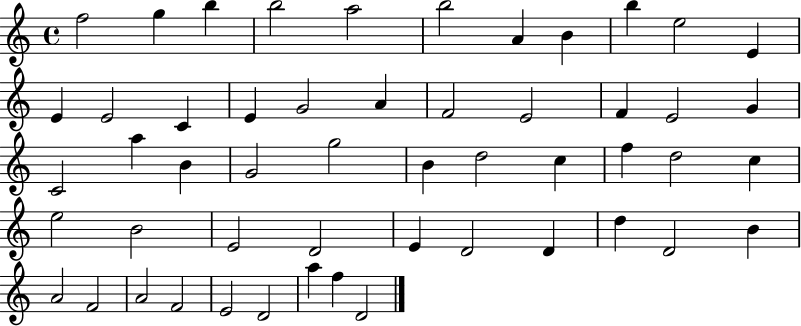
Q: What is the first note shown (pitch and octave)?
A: F5